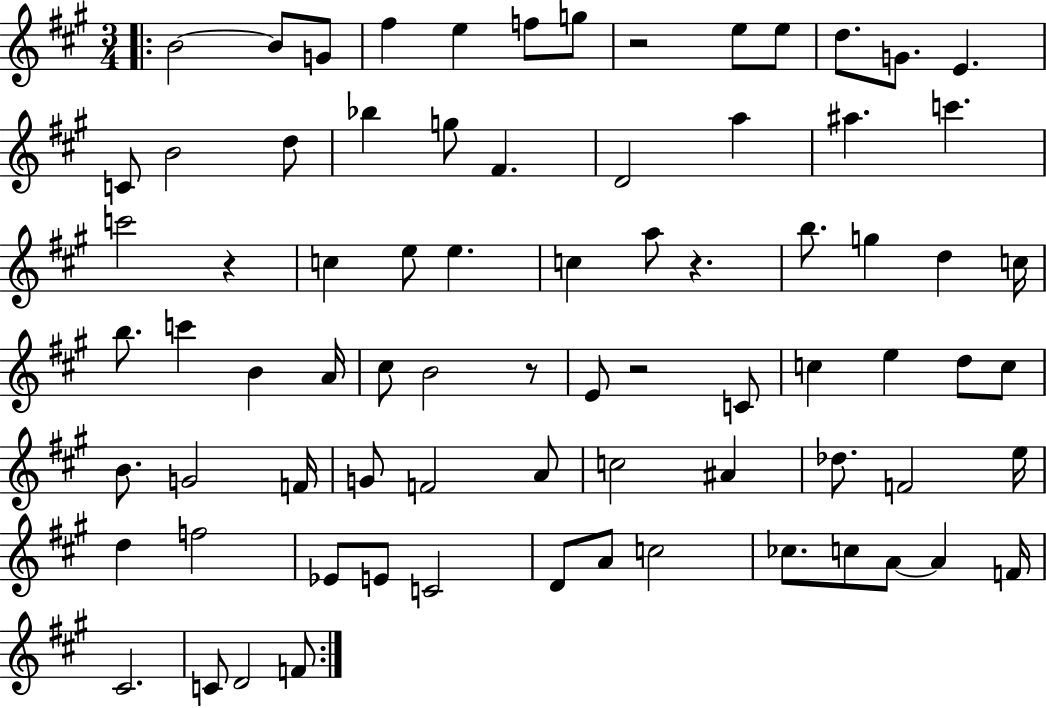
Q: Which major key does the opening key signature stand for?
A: A major